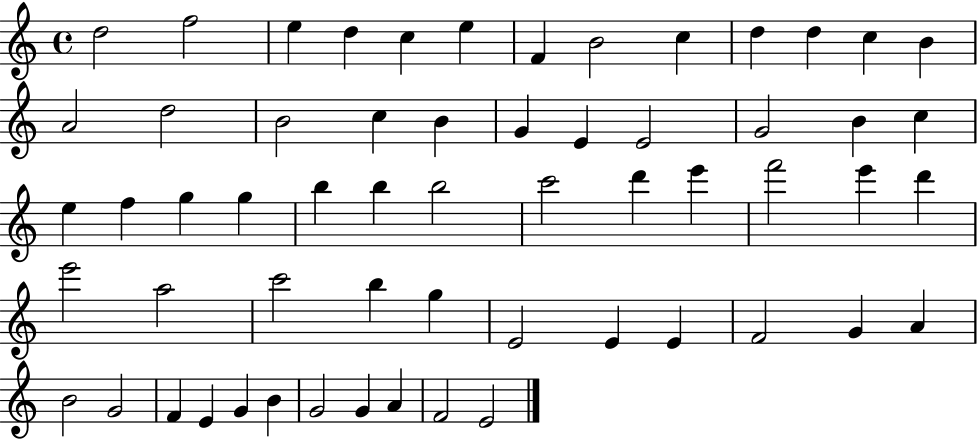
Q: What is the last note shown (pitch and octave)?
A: E4